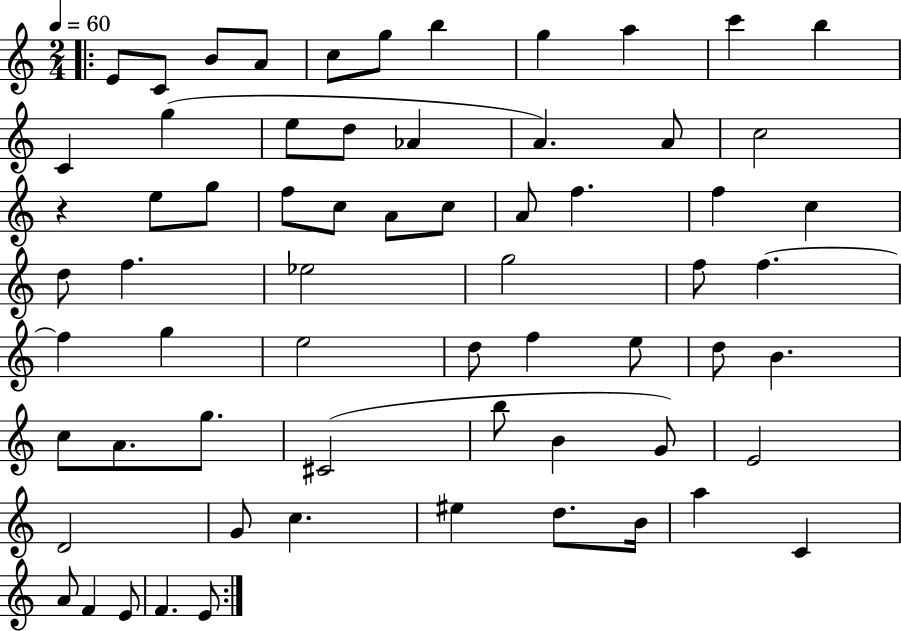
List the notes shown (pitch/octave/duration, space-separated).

E4/e C4/e B4/e A4/e C5/e G5/e B5/q G5/q A5/q C6/q B5/q C4/q G5/q E5/e D5/e Ab4/q A4/q. A4/e C5/h R/q E5/e G5/e F5/e C5/e A4/e C5/e A4/e F5/q. F5/q C5/q D5/e F5/q. Eb5/h G5/h F5/e F5/q. F5/q G5/q E5/h D5/e F5/q E5/e D5/e B4/q. C5/e A4/e. G5/e. C#4/h B5/e B4/q G4/e E4/h D4/h G4/e C5/q. E#5/q D5/e. B4/s A5/q C4/q A4/e F4/q E4/e F4/q. E4/e